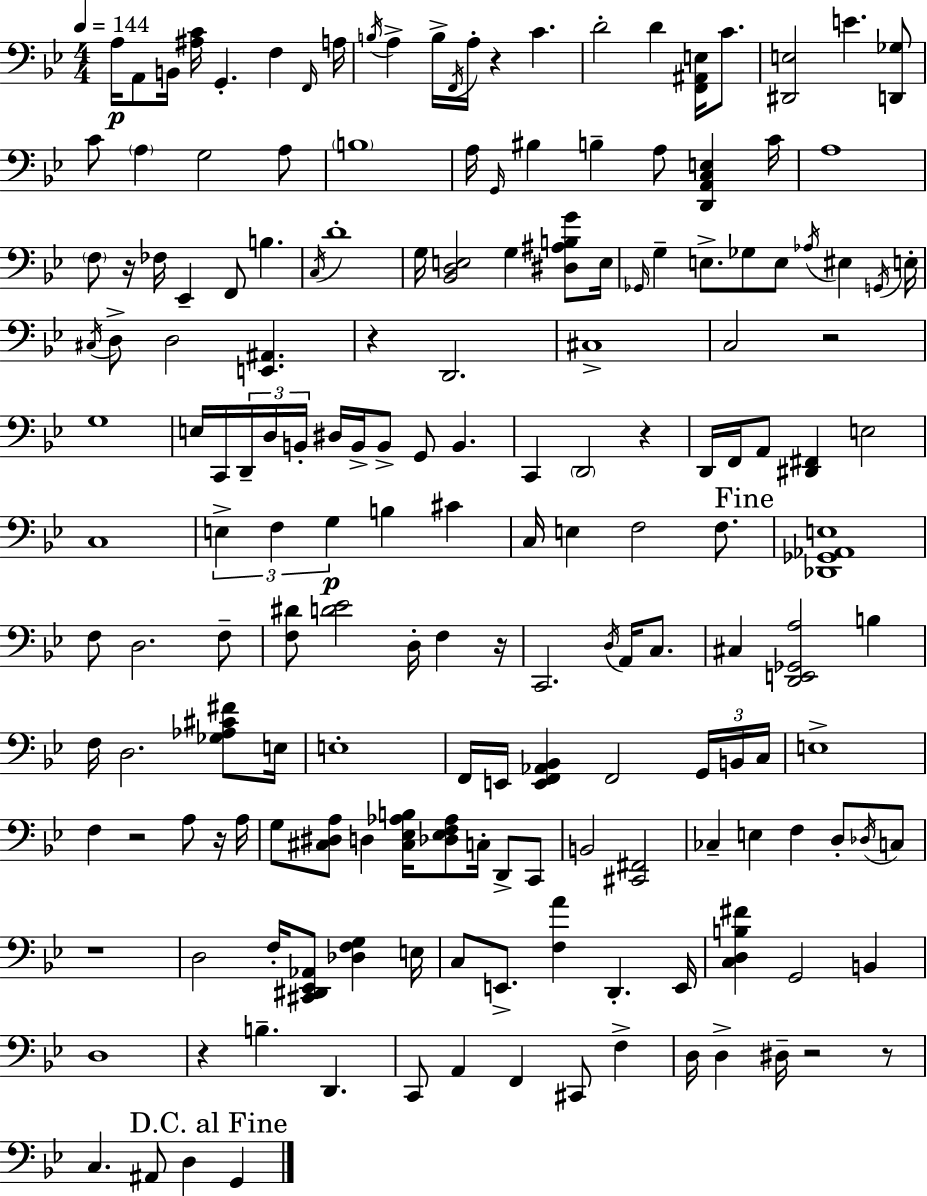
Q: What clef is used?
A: bass